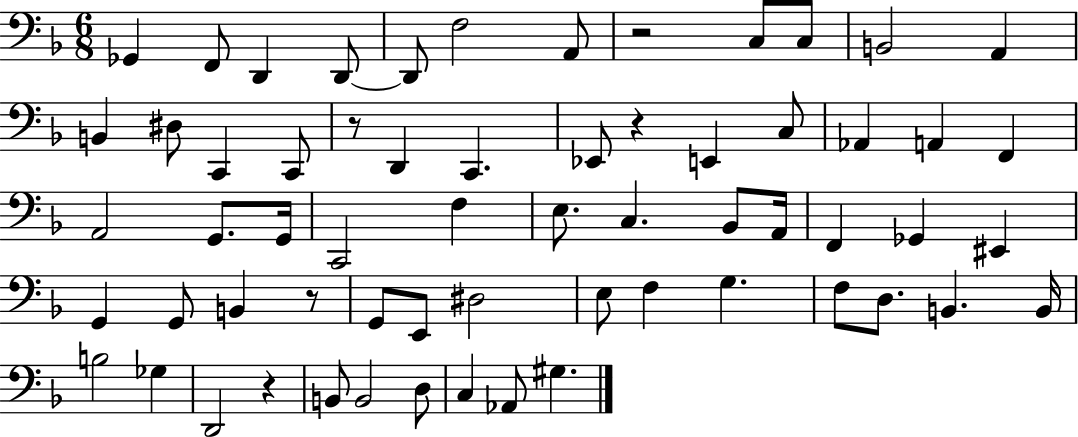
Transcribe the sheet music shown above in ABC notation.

X:1
T:
M:6/8
L:1/8
K:F clef=bass
_G,,2 F,, D,,2 D,,- | D,, F,4 A,, | z4 C, C, | =B,,4 A,,2 |
=B,,2 ^D, C,,2 C,, | z D,,2 C,,3 | _E,, z2 =E,,2 C, | _A,,2 =A,,2 F,,2 |
A,,4 G,,3/2 G,,/2 | C,,4 F,2 | E,3/2 C,3 B,, A,,/2 | F,,2 _G,,2 ^E,,2 |
G,,2 G,, =B,,2 z | G,, E,, ^D,4 | E, F,2 G,3 | F, D,3/2 =B,,3 =B,,/2 |
=B,4 _G,2 | D,,4 z2 | =B,, =B,,4 D, | C,2 _A,, ^G,3 |]